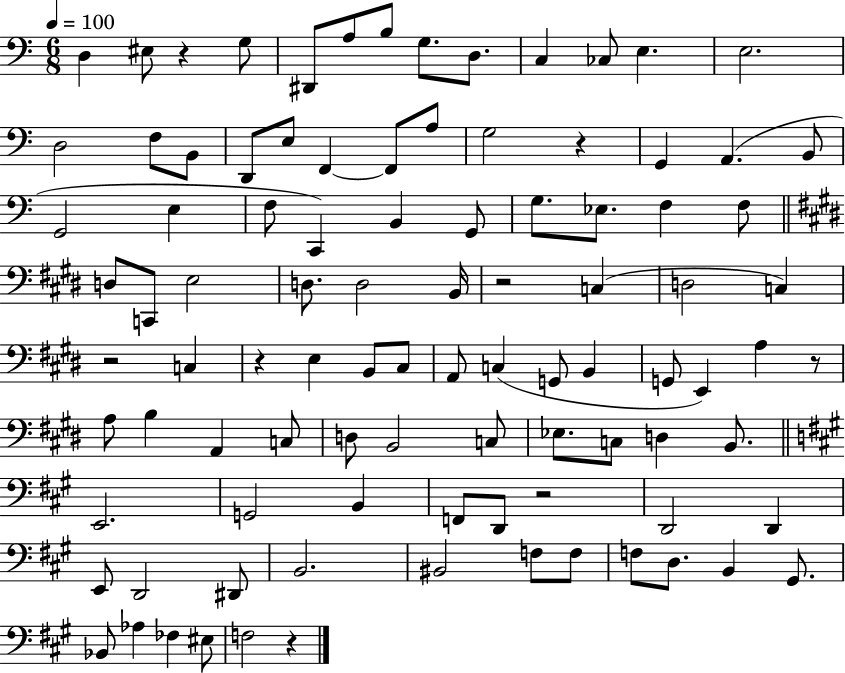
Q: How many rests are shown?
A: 8